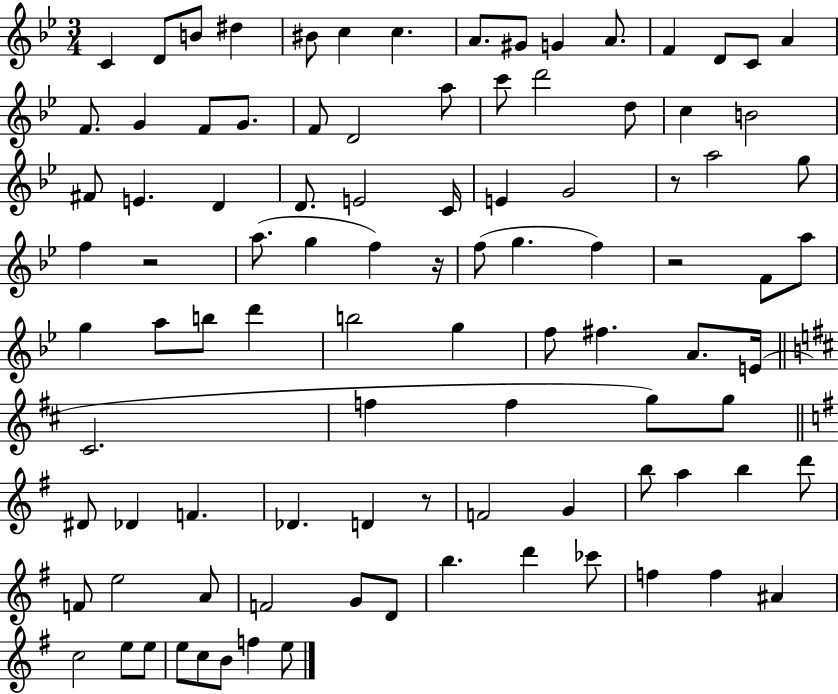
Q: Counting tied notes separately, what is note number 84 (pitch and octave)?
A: A#4